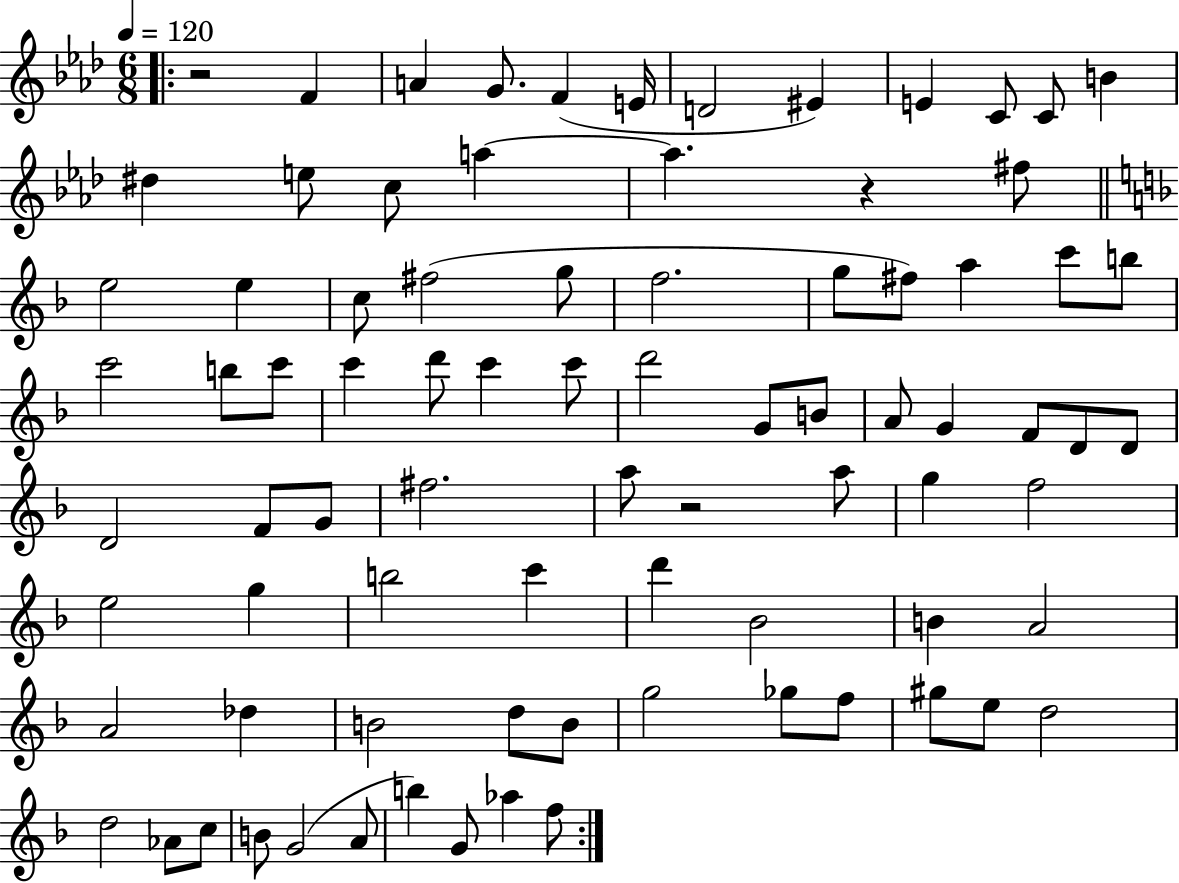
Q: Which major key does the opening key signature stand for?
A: Ab major